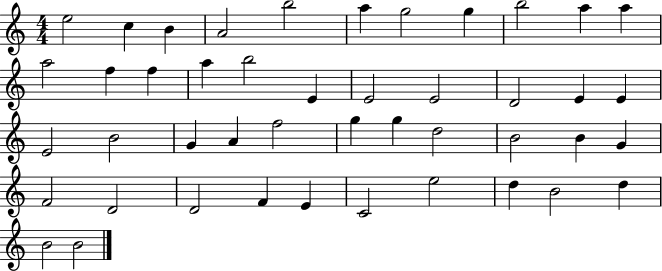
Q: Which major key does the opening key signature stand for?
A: C major